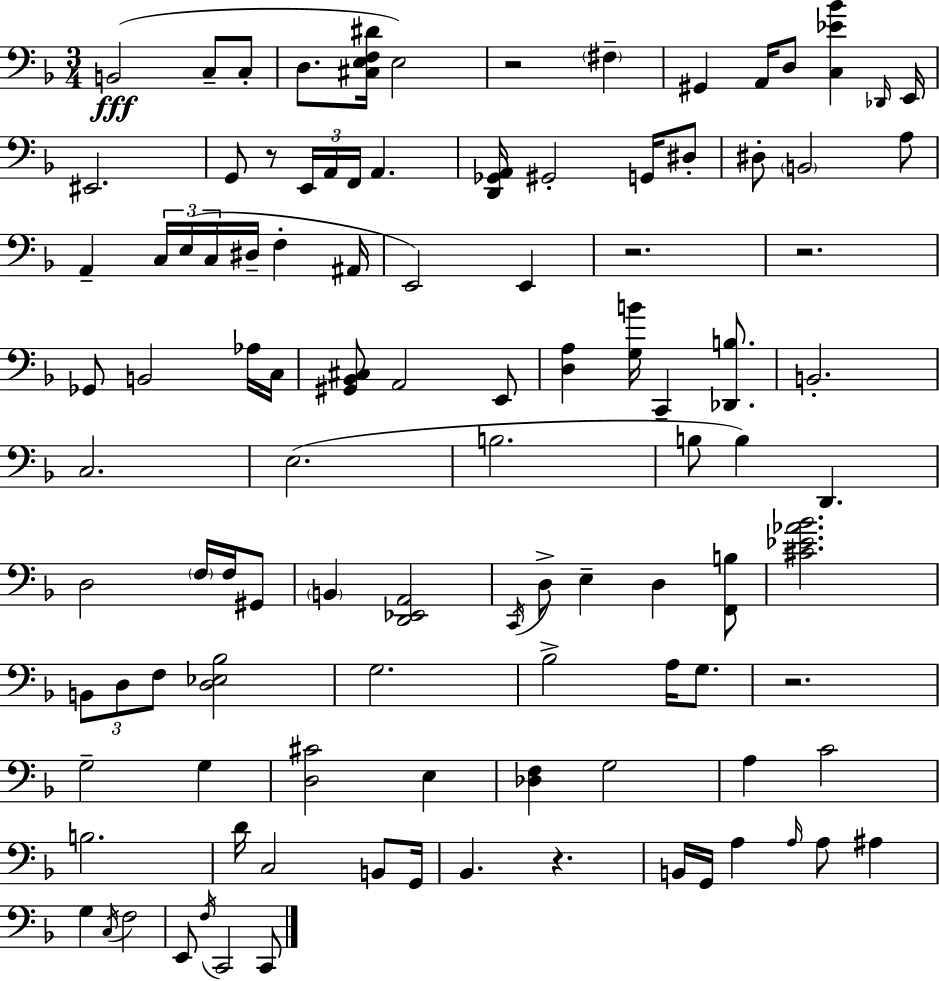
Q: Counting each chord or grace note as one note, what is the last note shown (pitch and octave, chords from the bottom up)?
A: C2